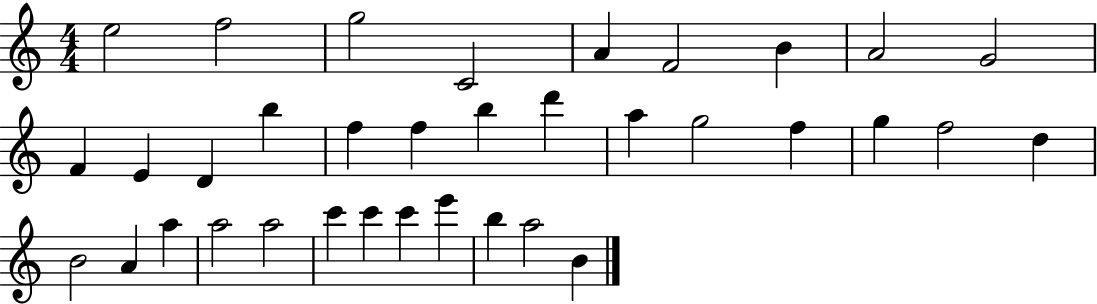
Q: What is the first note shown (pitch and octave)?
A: E5